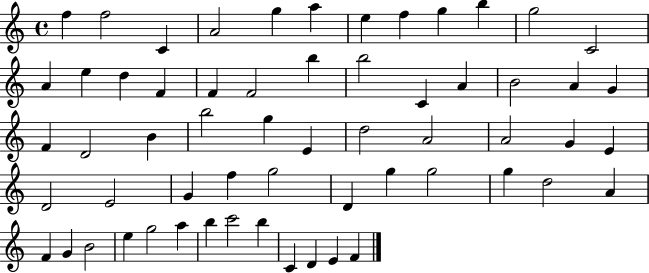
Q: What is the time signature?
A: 4/4